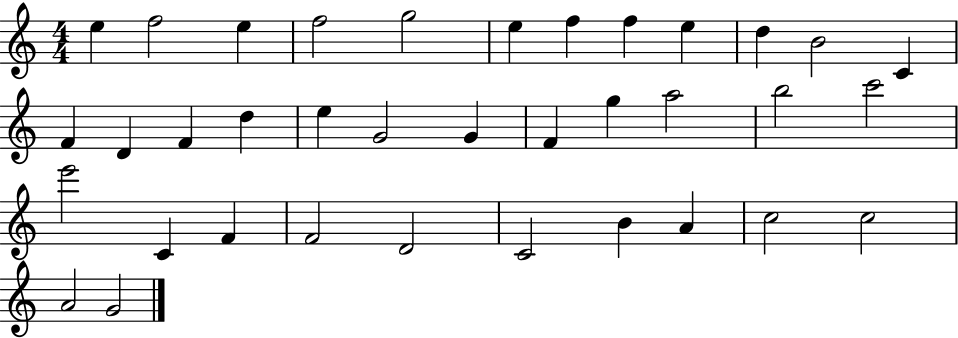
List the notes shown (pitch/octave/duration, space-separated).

E5/q F5/h E5/q F5/h G5/h E5/q F5/q F5/q E5/q D5/q B4/h C4/q F4/q D4/q F4/q D5/q E5/q G4/h G4/q F4/q G5/q A5/h B5/h C6/h E6/h C4/q F4/q F4/h D4/h C4/h B4/q A4/q C5/h C5/h A4/h G4/h